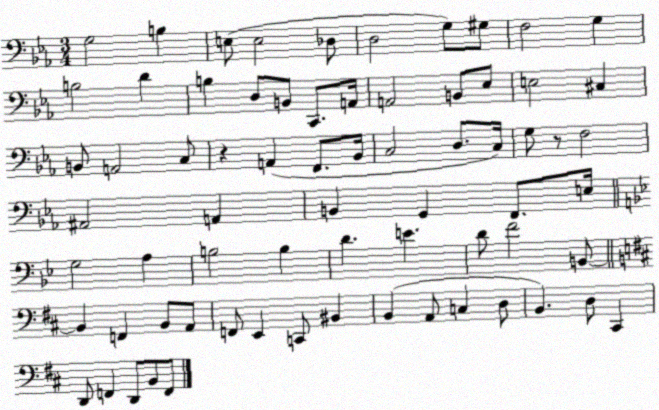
X:1
T:
M:3/4
L:1/8
K:Eb clef=bass
G,4 =B,2 | (=E, =E,4 _D, | D,4 G,) ^G, | F,4 G,2 |
=B,4 D2 | =B,2 D, =B,, C,,3/2 =A,,/2 | =A,,4 =B,, E, | =E,4 ^C,2 |
=B,, =A,,4 C, | z2 (=A,,2 F,,3/2 B,,/2 | C,4 D,3/2 C,/2) | G, z F,4 |
^A,,4 =A,,2 | =B,,2 G,,2 F,,3/2 =E,/2 ||
K:Bb clef=bass
G,4 A,2 | =B,4 =B,2 | D3 =E3 | D F4 =B,,- ||
K:D clef=bass
B,,2 =F,,2 B,, A,, | =F,, E,,2 =C,, ^B,,2 | (B,,2 A,, =C,2 D, | B,,3) D, C,,2 |
D,, =F,,2 D,, B,, =F,, |]